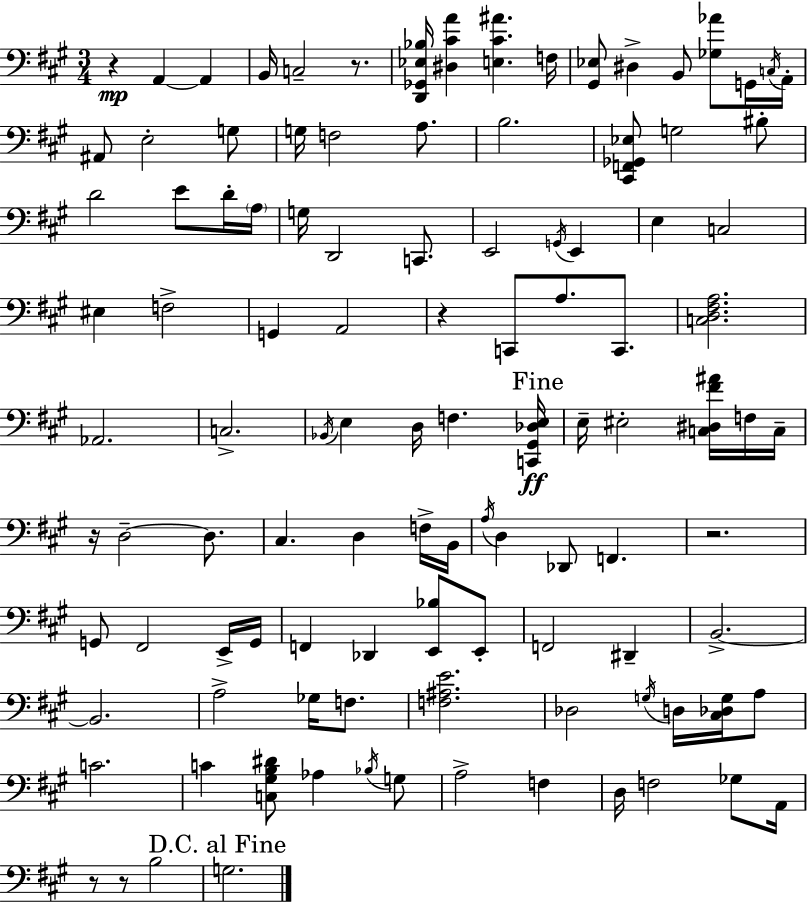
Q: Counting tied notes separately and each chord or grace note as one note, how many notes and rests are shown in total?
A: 109